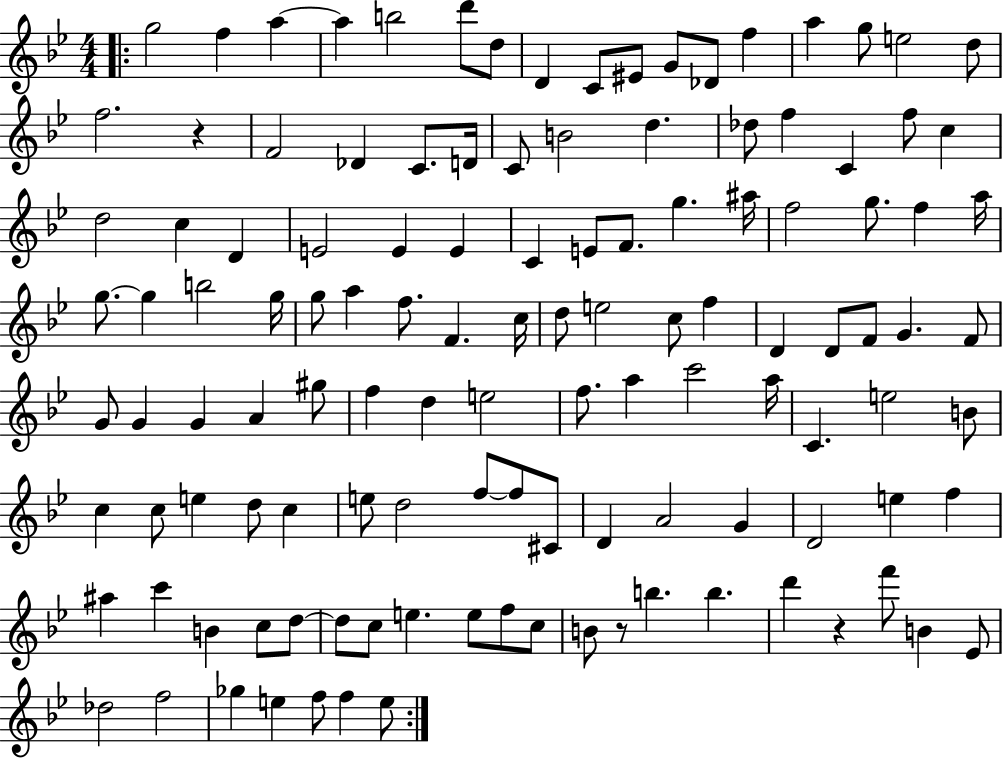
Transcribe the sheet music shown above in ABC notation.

X:1
T:
M:4/4
L:1/8
K:Bb
|: g4 f2 a2- | a2 =b4 d' d | D2 C ^E G _D f2 | a2 g =e4 d |
f6 z2 | F4 _D2 C3/2 =D/2 | C =B4 d3 | _d f2 C2 f c2 |
d4 c2 D2 | =E4 =E2 =E2 | C2 =E F3/2 g3 ^a/2 | f4 g3/2 f2 a/2 |
g3/2- g2 =b4 g/2 | g a2 f3/2 F3 c/2 | d =e4 c f2 | D2 D F G3 F |
G G2 G2 A2 ^g | f2 d2 =e4 | f3/2 a2 c'4 a/2 | C3 =e4 =B |
c2 c =e2 d c2 | =e d4 f- f ^C | D2 A4 G2 | D4 =e2 f2 |
^a2 c'2 =B2 c d- | d c =e3 =e f c | =B z =b3 =b3 | d'2 z2 f' =B2 E |
_d4 f4 | _g2 =e2 f f2 =e :|